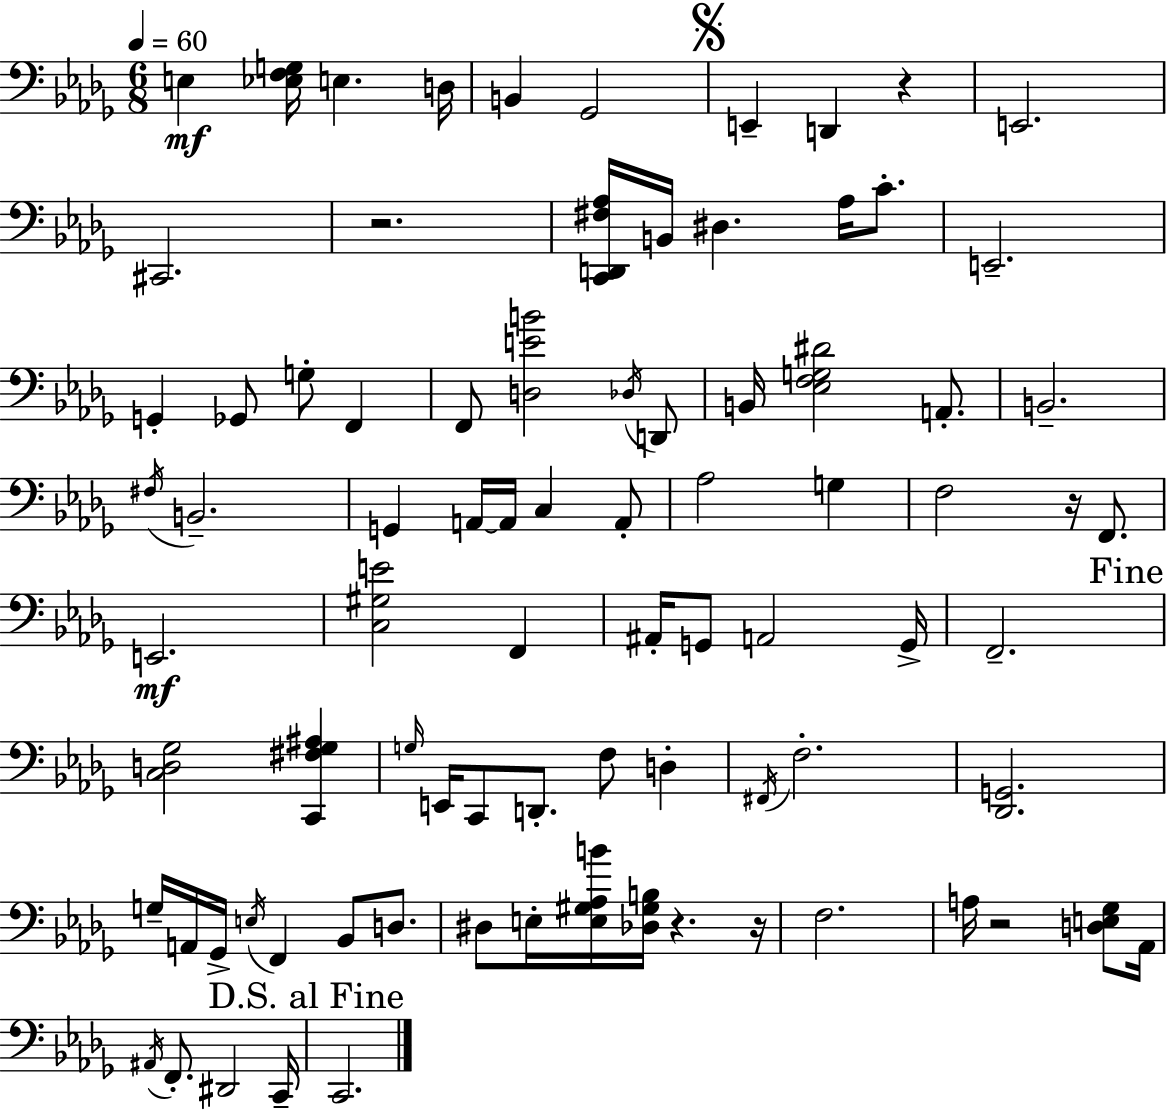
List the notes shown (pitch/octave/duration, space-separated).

E3/q [Eb3,F3,G3]/s E3/q. D3/s B2/q Gb2/h E2/q D2/q R/q E2/h. C#2/h. R/h. [C2,D2,F#3,Ab3]/s B2/s D#3/q. Ab3/s C4/e. E2/h. G2/q Gb2/e G3/e F2/q F2/e [D3,E4,B4]/h {Db3/s} D2/e B2/s [Eb3,F3,G3,D#4]/h A2/e. B2/h. {F#3/s} B2/h. G2/q A2/s A2/s C3/q A2/e Ab3/h G3/q F3/h R/s F2/e. E2/h. [C3,G#3,E4]/h F2/q A#2/s G2/e A2/h G2/s F2/h. [C3,D3,Gb3]/h [C2,F#3,Gb3,A#3]/q {G3/s} E2/s C2/e D2/e. F3/e D3/q {F#2/s} F3/h. [Db2,G2]/h. G3/s A2/s Gb2/s {E3/s} F2/q Bb2/e D3/e. D#3/e E3/s [E3,G#3,Ab3,B4]/s [Db3,G#3,B3]/s R/q. R/s F3/h. A3/s R/h [D3,E3,Gb3]/e Ab2/s {A#2/s} F2/e. D#2/h C2/s C2/h.